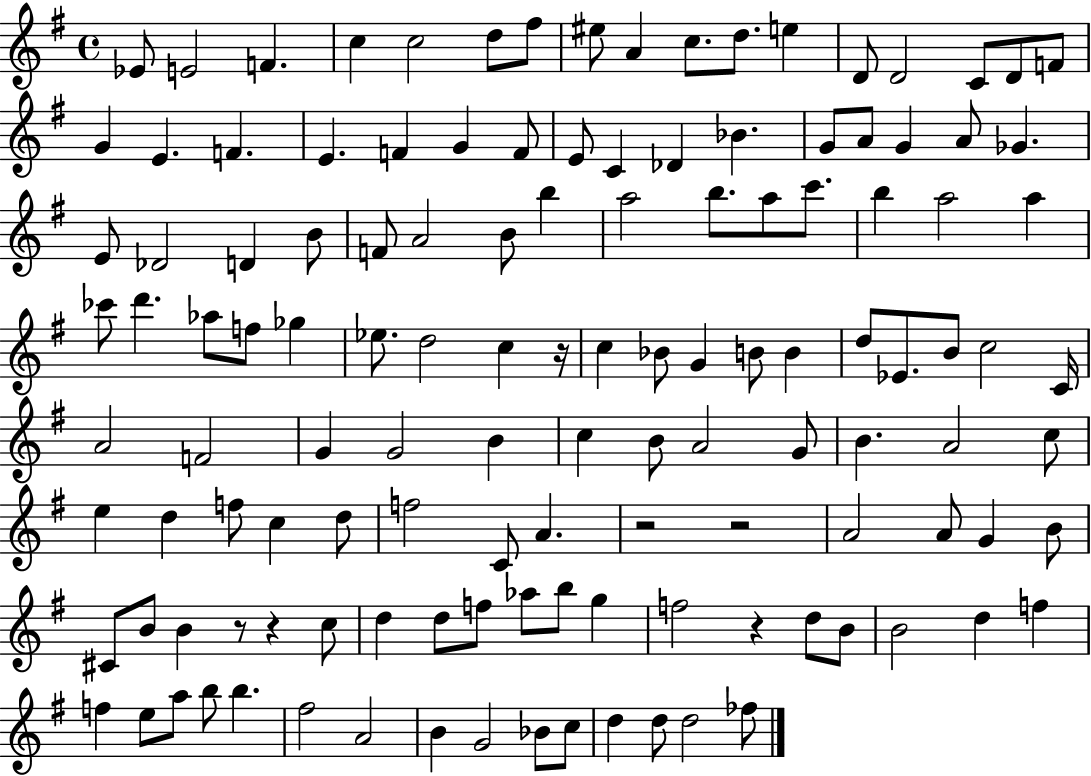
Eb4/e E4/h F4/q. C5/q C5/h D5/e F#5/e E#5/e A4/q C5/e. D5/e. E5/q D4/e D4/h C4/e D4/e F4/e G4/q E4/q. F4/q. E4/q. F4/q G4/q F4/e E4/e C4/q Db4/q Bb4/q. G4/e A4/e G4/q A4/e Gb4/q. E4/e Db4/h D4/q B4/e F4/e A4/h B4/e B5/q A5/h B5/e. A5/e C6/e. B5/q A5/h A5/q Cb6/e D6/q. Ab5/e F5/e Gb5/q Eb5/e. D5/h C5/q R/s C5/q Bb4/e G4/q B4/e B4/q D5/e Eb4/e. B4/e C5/h C4/s A4/h F4/h G4/q G4/h B4/q C5/q B4/e A4/h G4/e B4/q. A4/h C5/e E5/q D5/q F5/e C5/q D5/e F5/h C4/e A4/q. R/h R/h A4/h A4/e G4/q B4/e C#4/e B4/e B4/q R/e R/q C5/e D5/q D5/e F5/e Ab5/e B5/e G5/q F5/h R/q D5/e B4/e B4/h D5/q F5/q F5/q E5/e A5/e B5/e B5/q. F#5/h A4/h B4/q G4/h Bb4/e C5/e D5/q D5/e D5/h Fb5/e